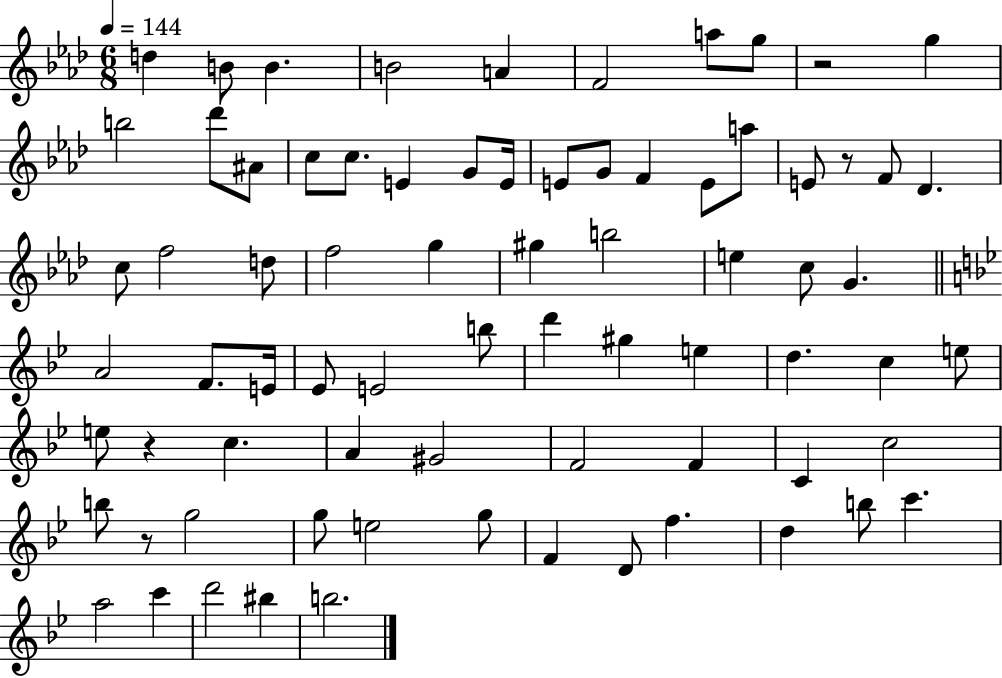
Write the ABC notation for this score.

X:1
T:
M:6/8
L:1/8
Q:1/4=144
K:Ab
=d2 =B =B3 | =B4 =A2 | F4 =a g | z4 g2 |
=b4 d' ^A | c c3/2 =E2 G =E/2 | =E G F2 =E =a | =E z F D3 |
c f4 =d | f4 g2 | ^g2 =b4 | =e2 c G3 ||
K:Bb
A4 F3/2 =E/2 | E =E4 =b | d'2 ^g2 =e2 | d3 c2 =e |
=e z2 c3 | A2 ^G4 | F4 F2 | C2 c4 |
=b z g4 | g =e4 g | F2 D f3 | d2 =b c'3 |
a4 c'2 | d'4 ^b2 | =b6 |]